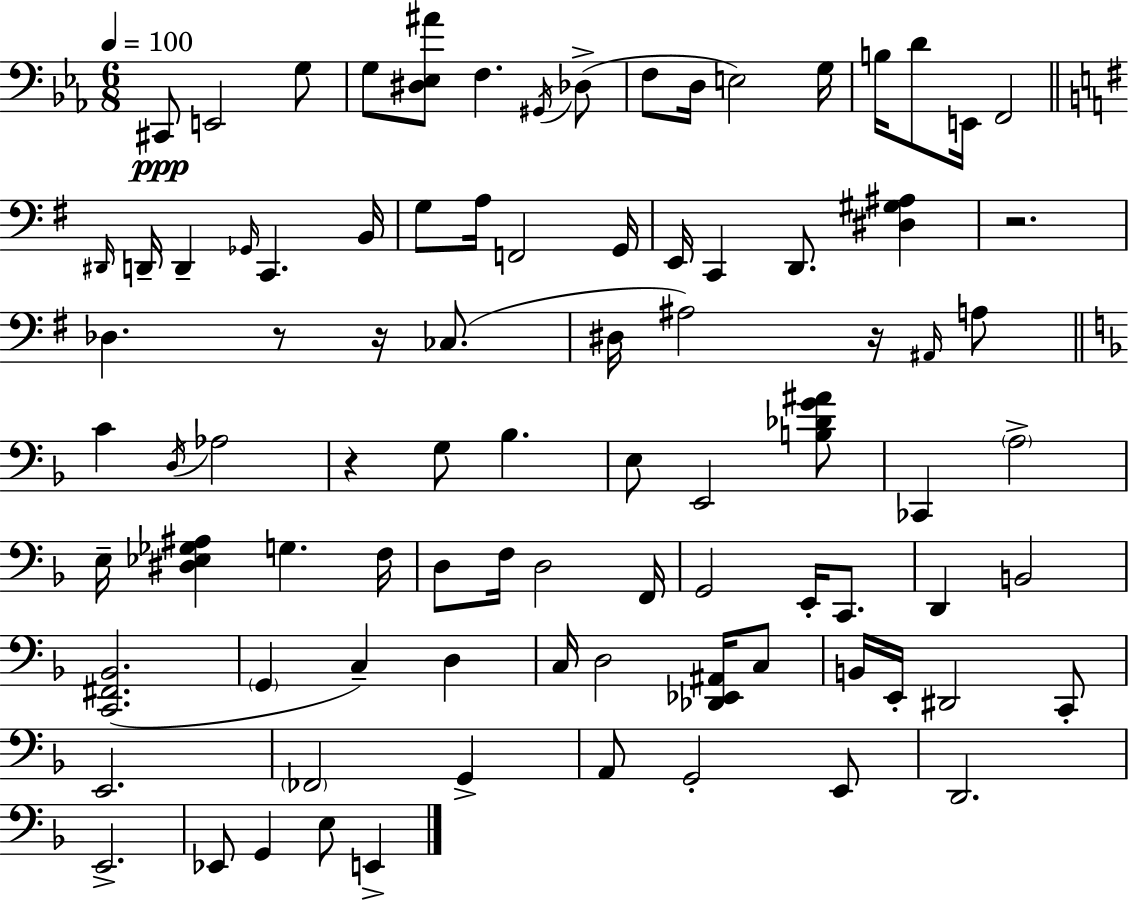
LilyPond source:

{
  \clef bass
  \numericTimeSignature
  \time 6/8
  \key c \minor
  \tempo 4 = 100
  cis,8\ppp e,2 g8 | g8 <dis ees ais'>8 f4. \acciaccatura { gis,16 } des8->( | f8 d16 e2) g16 | b16 d'8 e,16 f,2 | \break \bar "||" \break \key g \major \grace { dis,16 } d,16-- d,4-- \grace { ges,16 } c,4. b,16 | g8 a16 f,2 g,16 | e,16 c,4 d,8. <dis gis ais>4 | r2. | \break des4. r8 r16 ces8.( | dis16 ais2) r16 \grace { ais,16 } a8 | \bar "||" \break \key f \major c'4 \acciaccatura { d16 } aes2 | r4 g8 bes4. | e8 e,2 <b des' g' ais'>8 | ces,4 \parenthesize a2-> | \break e16-- <dis ees ges ais>4 g4. f16 | d8 f16 d2 f,16 | g,2 e,16-. c,8. | d,4 b,2 | \break <c, fis, bes,>2.( | \parenthesize g,4 c4--) d4 | c16 d2 <des, ees, ais,>16 c8 | b,16 e,16-. dis,2 c,8-. | \break e,2. | \parenthesize fes,2 g,4-> | a,8 g,2-. e,8 | d,2. | \break e,2.-> | ees,8 g,4 e8 e,4-> | \bar "|."
}